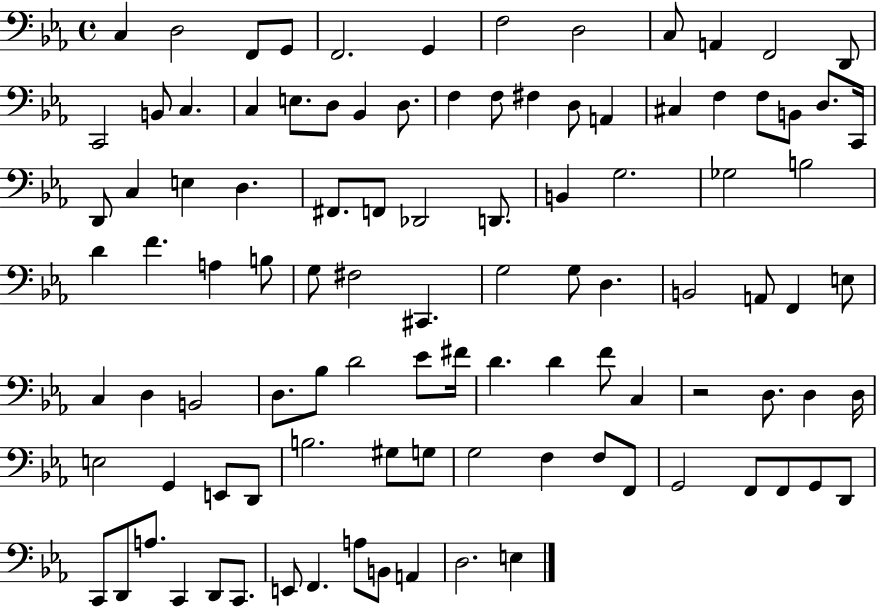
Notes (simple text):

C3/q D3/h F2/e G2/e F2/h. G2/q F3/h D3/h C3/e A2/q F2/h D2/e C2/h B2/e C3/q. C3/q E3/e. D3/e Bb2/q D3/e. F3/q F3/e F#3/q D3/e A2/q C#3/q F3/q F3/e B2/e D3/e. C2/s D2/e C3/q E3/q D3/q. F#2/e. F2/e Db2/h D2/e. B2/q G3/h. Gb3/h B3/h D4/q F4/q. A3/q B3/e G3/e F#3/h C#2/q. G3/h G3/e D3/q. B2/h A2/e F2/q E3/e C3/q D3/q B2/h D3/e. Bb3/e D4/h Eb4/e F#4/s D4/q. D4/q F4/e C3/q R/h D3/e. D3/q D3/s E3/h G2/q E2/e D2/e B3/h. G#3/e G3/e G3/h F3/q F3/e F2/e G2/h F2/e F2/e G2/e D2/e C2/e D2/e A3/e. C2/q D2/e C2/e. E2/e F2/q. A3/e B2/e A2/q D3/h. E3/q